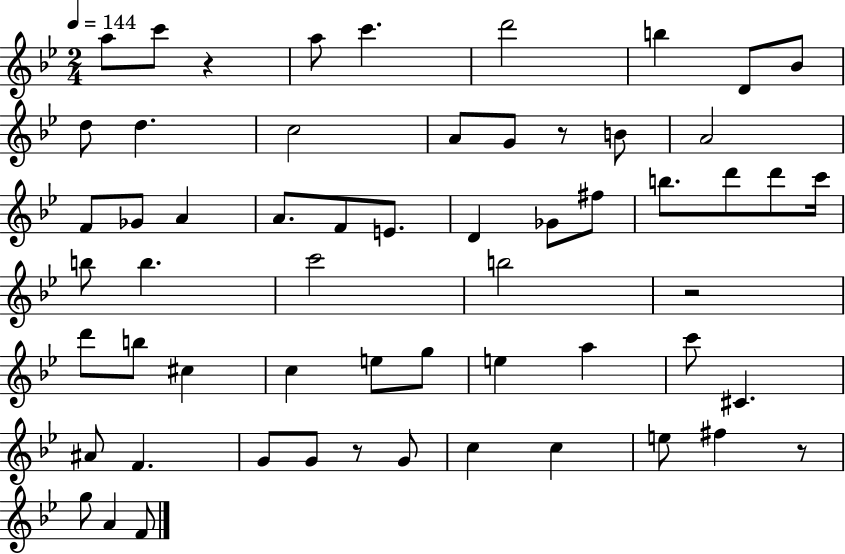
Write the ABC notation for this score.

X:1
T:
M:2/4
L:1/8
Q:1/4=144
K:Bb
a c' z2 | a c'3 | d'4 | =b2 D _B |
d d3 | c4 | A G z =B | A4 |
F _G A2 | A3/2 F =E3/2 | D2 _G ^f | =b3/2 d' d' c'/2 |
=b =b3 | c'4 | =b4 | z4 |
d' =b ^c2 | c2 =e g | =e2 a2 | c' ^C3 |
^A F3 | G G z G | c2 c2 | =e ^f2 z |
g A2 F |]